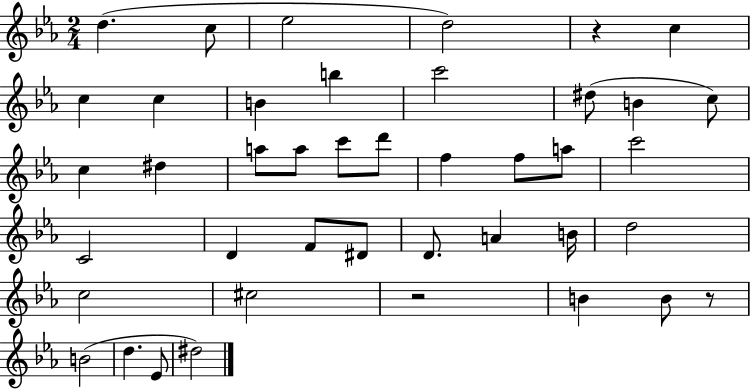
{
  \clef treble
  \numericTimeSignature
  \time 2/4
  \key ees \major
  d''4.( c''8 | ees''2 | d''2) | r4 c''4 | \break c''4 c''4 | b'4 b''4 | c'''2 | dis''8( b'4 c''8) | \break c''4 dis''4 | a''8 a''8 c'''8 d'''8 | f''4 f''8 a''8 | c'''2 | \break c'2 | d'4 f'8 dis'8 | d'8. a'4 b'16 | d''2 | \break c''2 | cis''2 | r2 | b'4 b'8 r8 | \break b'2( | d''4. ees'8 | dis''2) | \bar "|."
}